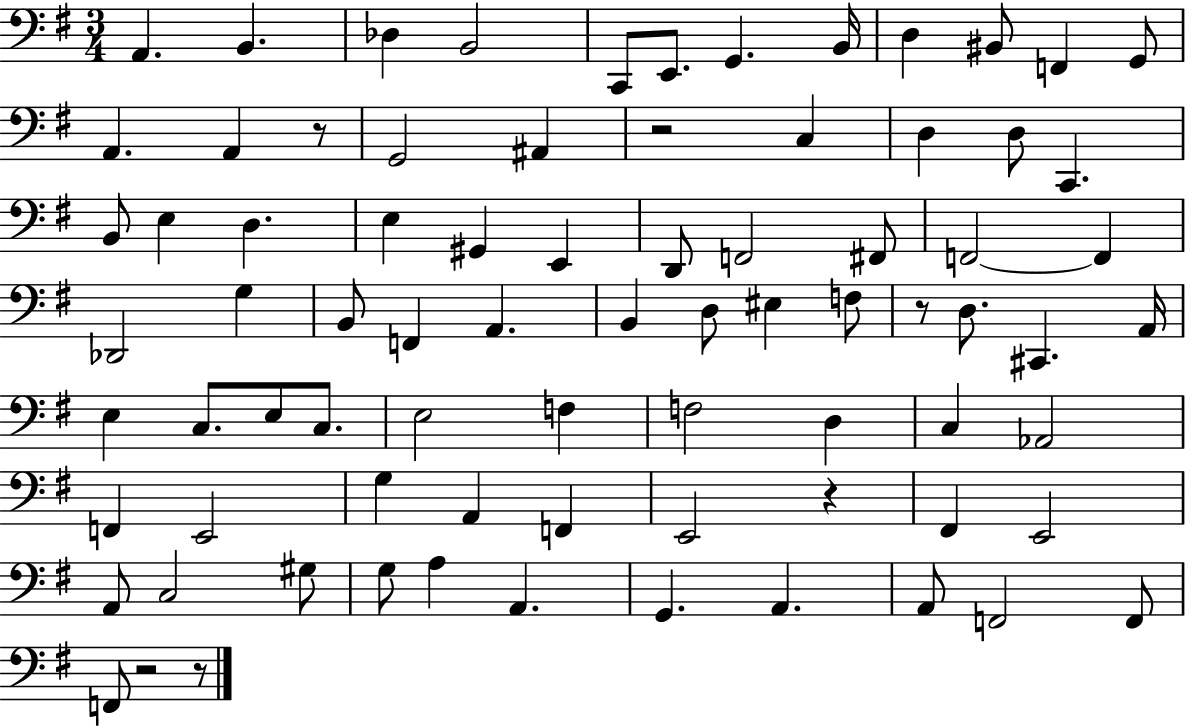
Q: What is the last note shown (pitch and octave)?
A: F2